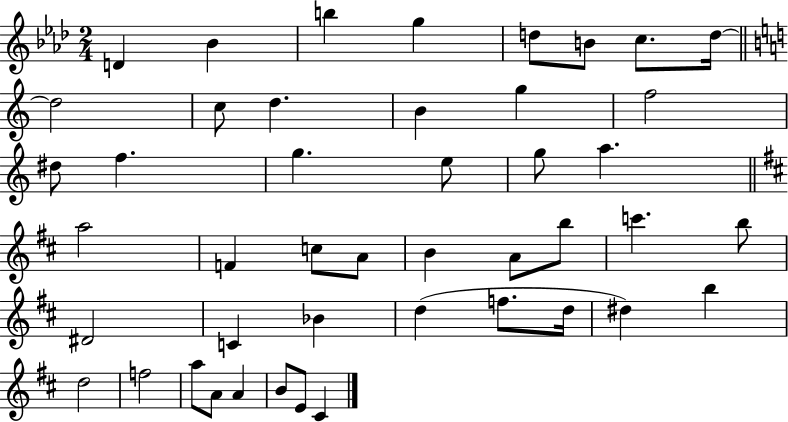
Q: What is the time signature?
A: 2/4